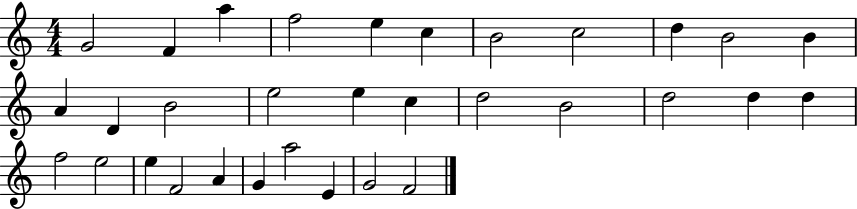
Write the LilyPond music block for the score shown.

{
  \clef treble
  \numericTimeSignature
  \time 4/4
  \key c \major
  g'2 f'4 a''4 | f''2 e''4 c''4 | b'2 c''2 | d''4 b'2 b'4 | \break a'4 d'4 b'2 | e''2 e''4 c''4 | d''2 b'2 | d''2 d''4 d''4 | \break f''2 e''2 | e''4 f'2 a'4 | g'4 a''2 e'4 | g'2 f'2 | \break \bar "|."
}